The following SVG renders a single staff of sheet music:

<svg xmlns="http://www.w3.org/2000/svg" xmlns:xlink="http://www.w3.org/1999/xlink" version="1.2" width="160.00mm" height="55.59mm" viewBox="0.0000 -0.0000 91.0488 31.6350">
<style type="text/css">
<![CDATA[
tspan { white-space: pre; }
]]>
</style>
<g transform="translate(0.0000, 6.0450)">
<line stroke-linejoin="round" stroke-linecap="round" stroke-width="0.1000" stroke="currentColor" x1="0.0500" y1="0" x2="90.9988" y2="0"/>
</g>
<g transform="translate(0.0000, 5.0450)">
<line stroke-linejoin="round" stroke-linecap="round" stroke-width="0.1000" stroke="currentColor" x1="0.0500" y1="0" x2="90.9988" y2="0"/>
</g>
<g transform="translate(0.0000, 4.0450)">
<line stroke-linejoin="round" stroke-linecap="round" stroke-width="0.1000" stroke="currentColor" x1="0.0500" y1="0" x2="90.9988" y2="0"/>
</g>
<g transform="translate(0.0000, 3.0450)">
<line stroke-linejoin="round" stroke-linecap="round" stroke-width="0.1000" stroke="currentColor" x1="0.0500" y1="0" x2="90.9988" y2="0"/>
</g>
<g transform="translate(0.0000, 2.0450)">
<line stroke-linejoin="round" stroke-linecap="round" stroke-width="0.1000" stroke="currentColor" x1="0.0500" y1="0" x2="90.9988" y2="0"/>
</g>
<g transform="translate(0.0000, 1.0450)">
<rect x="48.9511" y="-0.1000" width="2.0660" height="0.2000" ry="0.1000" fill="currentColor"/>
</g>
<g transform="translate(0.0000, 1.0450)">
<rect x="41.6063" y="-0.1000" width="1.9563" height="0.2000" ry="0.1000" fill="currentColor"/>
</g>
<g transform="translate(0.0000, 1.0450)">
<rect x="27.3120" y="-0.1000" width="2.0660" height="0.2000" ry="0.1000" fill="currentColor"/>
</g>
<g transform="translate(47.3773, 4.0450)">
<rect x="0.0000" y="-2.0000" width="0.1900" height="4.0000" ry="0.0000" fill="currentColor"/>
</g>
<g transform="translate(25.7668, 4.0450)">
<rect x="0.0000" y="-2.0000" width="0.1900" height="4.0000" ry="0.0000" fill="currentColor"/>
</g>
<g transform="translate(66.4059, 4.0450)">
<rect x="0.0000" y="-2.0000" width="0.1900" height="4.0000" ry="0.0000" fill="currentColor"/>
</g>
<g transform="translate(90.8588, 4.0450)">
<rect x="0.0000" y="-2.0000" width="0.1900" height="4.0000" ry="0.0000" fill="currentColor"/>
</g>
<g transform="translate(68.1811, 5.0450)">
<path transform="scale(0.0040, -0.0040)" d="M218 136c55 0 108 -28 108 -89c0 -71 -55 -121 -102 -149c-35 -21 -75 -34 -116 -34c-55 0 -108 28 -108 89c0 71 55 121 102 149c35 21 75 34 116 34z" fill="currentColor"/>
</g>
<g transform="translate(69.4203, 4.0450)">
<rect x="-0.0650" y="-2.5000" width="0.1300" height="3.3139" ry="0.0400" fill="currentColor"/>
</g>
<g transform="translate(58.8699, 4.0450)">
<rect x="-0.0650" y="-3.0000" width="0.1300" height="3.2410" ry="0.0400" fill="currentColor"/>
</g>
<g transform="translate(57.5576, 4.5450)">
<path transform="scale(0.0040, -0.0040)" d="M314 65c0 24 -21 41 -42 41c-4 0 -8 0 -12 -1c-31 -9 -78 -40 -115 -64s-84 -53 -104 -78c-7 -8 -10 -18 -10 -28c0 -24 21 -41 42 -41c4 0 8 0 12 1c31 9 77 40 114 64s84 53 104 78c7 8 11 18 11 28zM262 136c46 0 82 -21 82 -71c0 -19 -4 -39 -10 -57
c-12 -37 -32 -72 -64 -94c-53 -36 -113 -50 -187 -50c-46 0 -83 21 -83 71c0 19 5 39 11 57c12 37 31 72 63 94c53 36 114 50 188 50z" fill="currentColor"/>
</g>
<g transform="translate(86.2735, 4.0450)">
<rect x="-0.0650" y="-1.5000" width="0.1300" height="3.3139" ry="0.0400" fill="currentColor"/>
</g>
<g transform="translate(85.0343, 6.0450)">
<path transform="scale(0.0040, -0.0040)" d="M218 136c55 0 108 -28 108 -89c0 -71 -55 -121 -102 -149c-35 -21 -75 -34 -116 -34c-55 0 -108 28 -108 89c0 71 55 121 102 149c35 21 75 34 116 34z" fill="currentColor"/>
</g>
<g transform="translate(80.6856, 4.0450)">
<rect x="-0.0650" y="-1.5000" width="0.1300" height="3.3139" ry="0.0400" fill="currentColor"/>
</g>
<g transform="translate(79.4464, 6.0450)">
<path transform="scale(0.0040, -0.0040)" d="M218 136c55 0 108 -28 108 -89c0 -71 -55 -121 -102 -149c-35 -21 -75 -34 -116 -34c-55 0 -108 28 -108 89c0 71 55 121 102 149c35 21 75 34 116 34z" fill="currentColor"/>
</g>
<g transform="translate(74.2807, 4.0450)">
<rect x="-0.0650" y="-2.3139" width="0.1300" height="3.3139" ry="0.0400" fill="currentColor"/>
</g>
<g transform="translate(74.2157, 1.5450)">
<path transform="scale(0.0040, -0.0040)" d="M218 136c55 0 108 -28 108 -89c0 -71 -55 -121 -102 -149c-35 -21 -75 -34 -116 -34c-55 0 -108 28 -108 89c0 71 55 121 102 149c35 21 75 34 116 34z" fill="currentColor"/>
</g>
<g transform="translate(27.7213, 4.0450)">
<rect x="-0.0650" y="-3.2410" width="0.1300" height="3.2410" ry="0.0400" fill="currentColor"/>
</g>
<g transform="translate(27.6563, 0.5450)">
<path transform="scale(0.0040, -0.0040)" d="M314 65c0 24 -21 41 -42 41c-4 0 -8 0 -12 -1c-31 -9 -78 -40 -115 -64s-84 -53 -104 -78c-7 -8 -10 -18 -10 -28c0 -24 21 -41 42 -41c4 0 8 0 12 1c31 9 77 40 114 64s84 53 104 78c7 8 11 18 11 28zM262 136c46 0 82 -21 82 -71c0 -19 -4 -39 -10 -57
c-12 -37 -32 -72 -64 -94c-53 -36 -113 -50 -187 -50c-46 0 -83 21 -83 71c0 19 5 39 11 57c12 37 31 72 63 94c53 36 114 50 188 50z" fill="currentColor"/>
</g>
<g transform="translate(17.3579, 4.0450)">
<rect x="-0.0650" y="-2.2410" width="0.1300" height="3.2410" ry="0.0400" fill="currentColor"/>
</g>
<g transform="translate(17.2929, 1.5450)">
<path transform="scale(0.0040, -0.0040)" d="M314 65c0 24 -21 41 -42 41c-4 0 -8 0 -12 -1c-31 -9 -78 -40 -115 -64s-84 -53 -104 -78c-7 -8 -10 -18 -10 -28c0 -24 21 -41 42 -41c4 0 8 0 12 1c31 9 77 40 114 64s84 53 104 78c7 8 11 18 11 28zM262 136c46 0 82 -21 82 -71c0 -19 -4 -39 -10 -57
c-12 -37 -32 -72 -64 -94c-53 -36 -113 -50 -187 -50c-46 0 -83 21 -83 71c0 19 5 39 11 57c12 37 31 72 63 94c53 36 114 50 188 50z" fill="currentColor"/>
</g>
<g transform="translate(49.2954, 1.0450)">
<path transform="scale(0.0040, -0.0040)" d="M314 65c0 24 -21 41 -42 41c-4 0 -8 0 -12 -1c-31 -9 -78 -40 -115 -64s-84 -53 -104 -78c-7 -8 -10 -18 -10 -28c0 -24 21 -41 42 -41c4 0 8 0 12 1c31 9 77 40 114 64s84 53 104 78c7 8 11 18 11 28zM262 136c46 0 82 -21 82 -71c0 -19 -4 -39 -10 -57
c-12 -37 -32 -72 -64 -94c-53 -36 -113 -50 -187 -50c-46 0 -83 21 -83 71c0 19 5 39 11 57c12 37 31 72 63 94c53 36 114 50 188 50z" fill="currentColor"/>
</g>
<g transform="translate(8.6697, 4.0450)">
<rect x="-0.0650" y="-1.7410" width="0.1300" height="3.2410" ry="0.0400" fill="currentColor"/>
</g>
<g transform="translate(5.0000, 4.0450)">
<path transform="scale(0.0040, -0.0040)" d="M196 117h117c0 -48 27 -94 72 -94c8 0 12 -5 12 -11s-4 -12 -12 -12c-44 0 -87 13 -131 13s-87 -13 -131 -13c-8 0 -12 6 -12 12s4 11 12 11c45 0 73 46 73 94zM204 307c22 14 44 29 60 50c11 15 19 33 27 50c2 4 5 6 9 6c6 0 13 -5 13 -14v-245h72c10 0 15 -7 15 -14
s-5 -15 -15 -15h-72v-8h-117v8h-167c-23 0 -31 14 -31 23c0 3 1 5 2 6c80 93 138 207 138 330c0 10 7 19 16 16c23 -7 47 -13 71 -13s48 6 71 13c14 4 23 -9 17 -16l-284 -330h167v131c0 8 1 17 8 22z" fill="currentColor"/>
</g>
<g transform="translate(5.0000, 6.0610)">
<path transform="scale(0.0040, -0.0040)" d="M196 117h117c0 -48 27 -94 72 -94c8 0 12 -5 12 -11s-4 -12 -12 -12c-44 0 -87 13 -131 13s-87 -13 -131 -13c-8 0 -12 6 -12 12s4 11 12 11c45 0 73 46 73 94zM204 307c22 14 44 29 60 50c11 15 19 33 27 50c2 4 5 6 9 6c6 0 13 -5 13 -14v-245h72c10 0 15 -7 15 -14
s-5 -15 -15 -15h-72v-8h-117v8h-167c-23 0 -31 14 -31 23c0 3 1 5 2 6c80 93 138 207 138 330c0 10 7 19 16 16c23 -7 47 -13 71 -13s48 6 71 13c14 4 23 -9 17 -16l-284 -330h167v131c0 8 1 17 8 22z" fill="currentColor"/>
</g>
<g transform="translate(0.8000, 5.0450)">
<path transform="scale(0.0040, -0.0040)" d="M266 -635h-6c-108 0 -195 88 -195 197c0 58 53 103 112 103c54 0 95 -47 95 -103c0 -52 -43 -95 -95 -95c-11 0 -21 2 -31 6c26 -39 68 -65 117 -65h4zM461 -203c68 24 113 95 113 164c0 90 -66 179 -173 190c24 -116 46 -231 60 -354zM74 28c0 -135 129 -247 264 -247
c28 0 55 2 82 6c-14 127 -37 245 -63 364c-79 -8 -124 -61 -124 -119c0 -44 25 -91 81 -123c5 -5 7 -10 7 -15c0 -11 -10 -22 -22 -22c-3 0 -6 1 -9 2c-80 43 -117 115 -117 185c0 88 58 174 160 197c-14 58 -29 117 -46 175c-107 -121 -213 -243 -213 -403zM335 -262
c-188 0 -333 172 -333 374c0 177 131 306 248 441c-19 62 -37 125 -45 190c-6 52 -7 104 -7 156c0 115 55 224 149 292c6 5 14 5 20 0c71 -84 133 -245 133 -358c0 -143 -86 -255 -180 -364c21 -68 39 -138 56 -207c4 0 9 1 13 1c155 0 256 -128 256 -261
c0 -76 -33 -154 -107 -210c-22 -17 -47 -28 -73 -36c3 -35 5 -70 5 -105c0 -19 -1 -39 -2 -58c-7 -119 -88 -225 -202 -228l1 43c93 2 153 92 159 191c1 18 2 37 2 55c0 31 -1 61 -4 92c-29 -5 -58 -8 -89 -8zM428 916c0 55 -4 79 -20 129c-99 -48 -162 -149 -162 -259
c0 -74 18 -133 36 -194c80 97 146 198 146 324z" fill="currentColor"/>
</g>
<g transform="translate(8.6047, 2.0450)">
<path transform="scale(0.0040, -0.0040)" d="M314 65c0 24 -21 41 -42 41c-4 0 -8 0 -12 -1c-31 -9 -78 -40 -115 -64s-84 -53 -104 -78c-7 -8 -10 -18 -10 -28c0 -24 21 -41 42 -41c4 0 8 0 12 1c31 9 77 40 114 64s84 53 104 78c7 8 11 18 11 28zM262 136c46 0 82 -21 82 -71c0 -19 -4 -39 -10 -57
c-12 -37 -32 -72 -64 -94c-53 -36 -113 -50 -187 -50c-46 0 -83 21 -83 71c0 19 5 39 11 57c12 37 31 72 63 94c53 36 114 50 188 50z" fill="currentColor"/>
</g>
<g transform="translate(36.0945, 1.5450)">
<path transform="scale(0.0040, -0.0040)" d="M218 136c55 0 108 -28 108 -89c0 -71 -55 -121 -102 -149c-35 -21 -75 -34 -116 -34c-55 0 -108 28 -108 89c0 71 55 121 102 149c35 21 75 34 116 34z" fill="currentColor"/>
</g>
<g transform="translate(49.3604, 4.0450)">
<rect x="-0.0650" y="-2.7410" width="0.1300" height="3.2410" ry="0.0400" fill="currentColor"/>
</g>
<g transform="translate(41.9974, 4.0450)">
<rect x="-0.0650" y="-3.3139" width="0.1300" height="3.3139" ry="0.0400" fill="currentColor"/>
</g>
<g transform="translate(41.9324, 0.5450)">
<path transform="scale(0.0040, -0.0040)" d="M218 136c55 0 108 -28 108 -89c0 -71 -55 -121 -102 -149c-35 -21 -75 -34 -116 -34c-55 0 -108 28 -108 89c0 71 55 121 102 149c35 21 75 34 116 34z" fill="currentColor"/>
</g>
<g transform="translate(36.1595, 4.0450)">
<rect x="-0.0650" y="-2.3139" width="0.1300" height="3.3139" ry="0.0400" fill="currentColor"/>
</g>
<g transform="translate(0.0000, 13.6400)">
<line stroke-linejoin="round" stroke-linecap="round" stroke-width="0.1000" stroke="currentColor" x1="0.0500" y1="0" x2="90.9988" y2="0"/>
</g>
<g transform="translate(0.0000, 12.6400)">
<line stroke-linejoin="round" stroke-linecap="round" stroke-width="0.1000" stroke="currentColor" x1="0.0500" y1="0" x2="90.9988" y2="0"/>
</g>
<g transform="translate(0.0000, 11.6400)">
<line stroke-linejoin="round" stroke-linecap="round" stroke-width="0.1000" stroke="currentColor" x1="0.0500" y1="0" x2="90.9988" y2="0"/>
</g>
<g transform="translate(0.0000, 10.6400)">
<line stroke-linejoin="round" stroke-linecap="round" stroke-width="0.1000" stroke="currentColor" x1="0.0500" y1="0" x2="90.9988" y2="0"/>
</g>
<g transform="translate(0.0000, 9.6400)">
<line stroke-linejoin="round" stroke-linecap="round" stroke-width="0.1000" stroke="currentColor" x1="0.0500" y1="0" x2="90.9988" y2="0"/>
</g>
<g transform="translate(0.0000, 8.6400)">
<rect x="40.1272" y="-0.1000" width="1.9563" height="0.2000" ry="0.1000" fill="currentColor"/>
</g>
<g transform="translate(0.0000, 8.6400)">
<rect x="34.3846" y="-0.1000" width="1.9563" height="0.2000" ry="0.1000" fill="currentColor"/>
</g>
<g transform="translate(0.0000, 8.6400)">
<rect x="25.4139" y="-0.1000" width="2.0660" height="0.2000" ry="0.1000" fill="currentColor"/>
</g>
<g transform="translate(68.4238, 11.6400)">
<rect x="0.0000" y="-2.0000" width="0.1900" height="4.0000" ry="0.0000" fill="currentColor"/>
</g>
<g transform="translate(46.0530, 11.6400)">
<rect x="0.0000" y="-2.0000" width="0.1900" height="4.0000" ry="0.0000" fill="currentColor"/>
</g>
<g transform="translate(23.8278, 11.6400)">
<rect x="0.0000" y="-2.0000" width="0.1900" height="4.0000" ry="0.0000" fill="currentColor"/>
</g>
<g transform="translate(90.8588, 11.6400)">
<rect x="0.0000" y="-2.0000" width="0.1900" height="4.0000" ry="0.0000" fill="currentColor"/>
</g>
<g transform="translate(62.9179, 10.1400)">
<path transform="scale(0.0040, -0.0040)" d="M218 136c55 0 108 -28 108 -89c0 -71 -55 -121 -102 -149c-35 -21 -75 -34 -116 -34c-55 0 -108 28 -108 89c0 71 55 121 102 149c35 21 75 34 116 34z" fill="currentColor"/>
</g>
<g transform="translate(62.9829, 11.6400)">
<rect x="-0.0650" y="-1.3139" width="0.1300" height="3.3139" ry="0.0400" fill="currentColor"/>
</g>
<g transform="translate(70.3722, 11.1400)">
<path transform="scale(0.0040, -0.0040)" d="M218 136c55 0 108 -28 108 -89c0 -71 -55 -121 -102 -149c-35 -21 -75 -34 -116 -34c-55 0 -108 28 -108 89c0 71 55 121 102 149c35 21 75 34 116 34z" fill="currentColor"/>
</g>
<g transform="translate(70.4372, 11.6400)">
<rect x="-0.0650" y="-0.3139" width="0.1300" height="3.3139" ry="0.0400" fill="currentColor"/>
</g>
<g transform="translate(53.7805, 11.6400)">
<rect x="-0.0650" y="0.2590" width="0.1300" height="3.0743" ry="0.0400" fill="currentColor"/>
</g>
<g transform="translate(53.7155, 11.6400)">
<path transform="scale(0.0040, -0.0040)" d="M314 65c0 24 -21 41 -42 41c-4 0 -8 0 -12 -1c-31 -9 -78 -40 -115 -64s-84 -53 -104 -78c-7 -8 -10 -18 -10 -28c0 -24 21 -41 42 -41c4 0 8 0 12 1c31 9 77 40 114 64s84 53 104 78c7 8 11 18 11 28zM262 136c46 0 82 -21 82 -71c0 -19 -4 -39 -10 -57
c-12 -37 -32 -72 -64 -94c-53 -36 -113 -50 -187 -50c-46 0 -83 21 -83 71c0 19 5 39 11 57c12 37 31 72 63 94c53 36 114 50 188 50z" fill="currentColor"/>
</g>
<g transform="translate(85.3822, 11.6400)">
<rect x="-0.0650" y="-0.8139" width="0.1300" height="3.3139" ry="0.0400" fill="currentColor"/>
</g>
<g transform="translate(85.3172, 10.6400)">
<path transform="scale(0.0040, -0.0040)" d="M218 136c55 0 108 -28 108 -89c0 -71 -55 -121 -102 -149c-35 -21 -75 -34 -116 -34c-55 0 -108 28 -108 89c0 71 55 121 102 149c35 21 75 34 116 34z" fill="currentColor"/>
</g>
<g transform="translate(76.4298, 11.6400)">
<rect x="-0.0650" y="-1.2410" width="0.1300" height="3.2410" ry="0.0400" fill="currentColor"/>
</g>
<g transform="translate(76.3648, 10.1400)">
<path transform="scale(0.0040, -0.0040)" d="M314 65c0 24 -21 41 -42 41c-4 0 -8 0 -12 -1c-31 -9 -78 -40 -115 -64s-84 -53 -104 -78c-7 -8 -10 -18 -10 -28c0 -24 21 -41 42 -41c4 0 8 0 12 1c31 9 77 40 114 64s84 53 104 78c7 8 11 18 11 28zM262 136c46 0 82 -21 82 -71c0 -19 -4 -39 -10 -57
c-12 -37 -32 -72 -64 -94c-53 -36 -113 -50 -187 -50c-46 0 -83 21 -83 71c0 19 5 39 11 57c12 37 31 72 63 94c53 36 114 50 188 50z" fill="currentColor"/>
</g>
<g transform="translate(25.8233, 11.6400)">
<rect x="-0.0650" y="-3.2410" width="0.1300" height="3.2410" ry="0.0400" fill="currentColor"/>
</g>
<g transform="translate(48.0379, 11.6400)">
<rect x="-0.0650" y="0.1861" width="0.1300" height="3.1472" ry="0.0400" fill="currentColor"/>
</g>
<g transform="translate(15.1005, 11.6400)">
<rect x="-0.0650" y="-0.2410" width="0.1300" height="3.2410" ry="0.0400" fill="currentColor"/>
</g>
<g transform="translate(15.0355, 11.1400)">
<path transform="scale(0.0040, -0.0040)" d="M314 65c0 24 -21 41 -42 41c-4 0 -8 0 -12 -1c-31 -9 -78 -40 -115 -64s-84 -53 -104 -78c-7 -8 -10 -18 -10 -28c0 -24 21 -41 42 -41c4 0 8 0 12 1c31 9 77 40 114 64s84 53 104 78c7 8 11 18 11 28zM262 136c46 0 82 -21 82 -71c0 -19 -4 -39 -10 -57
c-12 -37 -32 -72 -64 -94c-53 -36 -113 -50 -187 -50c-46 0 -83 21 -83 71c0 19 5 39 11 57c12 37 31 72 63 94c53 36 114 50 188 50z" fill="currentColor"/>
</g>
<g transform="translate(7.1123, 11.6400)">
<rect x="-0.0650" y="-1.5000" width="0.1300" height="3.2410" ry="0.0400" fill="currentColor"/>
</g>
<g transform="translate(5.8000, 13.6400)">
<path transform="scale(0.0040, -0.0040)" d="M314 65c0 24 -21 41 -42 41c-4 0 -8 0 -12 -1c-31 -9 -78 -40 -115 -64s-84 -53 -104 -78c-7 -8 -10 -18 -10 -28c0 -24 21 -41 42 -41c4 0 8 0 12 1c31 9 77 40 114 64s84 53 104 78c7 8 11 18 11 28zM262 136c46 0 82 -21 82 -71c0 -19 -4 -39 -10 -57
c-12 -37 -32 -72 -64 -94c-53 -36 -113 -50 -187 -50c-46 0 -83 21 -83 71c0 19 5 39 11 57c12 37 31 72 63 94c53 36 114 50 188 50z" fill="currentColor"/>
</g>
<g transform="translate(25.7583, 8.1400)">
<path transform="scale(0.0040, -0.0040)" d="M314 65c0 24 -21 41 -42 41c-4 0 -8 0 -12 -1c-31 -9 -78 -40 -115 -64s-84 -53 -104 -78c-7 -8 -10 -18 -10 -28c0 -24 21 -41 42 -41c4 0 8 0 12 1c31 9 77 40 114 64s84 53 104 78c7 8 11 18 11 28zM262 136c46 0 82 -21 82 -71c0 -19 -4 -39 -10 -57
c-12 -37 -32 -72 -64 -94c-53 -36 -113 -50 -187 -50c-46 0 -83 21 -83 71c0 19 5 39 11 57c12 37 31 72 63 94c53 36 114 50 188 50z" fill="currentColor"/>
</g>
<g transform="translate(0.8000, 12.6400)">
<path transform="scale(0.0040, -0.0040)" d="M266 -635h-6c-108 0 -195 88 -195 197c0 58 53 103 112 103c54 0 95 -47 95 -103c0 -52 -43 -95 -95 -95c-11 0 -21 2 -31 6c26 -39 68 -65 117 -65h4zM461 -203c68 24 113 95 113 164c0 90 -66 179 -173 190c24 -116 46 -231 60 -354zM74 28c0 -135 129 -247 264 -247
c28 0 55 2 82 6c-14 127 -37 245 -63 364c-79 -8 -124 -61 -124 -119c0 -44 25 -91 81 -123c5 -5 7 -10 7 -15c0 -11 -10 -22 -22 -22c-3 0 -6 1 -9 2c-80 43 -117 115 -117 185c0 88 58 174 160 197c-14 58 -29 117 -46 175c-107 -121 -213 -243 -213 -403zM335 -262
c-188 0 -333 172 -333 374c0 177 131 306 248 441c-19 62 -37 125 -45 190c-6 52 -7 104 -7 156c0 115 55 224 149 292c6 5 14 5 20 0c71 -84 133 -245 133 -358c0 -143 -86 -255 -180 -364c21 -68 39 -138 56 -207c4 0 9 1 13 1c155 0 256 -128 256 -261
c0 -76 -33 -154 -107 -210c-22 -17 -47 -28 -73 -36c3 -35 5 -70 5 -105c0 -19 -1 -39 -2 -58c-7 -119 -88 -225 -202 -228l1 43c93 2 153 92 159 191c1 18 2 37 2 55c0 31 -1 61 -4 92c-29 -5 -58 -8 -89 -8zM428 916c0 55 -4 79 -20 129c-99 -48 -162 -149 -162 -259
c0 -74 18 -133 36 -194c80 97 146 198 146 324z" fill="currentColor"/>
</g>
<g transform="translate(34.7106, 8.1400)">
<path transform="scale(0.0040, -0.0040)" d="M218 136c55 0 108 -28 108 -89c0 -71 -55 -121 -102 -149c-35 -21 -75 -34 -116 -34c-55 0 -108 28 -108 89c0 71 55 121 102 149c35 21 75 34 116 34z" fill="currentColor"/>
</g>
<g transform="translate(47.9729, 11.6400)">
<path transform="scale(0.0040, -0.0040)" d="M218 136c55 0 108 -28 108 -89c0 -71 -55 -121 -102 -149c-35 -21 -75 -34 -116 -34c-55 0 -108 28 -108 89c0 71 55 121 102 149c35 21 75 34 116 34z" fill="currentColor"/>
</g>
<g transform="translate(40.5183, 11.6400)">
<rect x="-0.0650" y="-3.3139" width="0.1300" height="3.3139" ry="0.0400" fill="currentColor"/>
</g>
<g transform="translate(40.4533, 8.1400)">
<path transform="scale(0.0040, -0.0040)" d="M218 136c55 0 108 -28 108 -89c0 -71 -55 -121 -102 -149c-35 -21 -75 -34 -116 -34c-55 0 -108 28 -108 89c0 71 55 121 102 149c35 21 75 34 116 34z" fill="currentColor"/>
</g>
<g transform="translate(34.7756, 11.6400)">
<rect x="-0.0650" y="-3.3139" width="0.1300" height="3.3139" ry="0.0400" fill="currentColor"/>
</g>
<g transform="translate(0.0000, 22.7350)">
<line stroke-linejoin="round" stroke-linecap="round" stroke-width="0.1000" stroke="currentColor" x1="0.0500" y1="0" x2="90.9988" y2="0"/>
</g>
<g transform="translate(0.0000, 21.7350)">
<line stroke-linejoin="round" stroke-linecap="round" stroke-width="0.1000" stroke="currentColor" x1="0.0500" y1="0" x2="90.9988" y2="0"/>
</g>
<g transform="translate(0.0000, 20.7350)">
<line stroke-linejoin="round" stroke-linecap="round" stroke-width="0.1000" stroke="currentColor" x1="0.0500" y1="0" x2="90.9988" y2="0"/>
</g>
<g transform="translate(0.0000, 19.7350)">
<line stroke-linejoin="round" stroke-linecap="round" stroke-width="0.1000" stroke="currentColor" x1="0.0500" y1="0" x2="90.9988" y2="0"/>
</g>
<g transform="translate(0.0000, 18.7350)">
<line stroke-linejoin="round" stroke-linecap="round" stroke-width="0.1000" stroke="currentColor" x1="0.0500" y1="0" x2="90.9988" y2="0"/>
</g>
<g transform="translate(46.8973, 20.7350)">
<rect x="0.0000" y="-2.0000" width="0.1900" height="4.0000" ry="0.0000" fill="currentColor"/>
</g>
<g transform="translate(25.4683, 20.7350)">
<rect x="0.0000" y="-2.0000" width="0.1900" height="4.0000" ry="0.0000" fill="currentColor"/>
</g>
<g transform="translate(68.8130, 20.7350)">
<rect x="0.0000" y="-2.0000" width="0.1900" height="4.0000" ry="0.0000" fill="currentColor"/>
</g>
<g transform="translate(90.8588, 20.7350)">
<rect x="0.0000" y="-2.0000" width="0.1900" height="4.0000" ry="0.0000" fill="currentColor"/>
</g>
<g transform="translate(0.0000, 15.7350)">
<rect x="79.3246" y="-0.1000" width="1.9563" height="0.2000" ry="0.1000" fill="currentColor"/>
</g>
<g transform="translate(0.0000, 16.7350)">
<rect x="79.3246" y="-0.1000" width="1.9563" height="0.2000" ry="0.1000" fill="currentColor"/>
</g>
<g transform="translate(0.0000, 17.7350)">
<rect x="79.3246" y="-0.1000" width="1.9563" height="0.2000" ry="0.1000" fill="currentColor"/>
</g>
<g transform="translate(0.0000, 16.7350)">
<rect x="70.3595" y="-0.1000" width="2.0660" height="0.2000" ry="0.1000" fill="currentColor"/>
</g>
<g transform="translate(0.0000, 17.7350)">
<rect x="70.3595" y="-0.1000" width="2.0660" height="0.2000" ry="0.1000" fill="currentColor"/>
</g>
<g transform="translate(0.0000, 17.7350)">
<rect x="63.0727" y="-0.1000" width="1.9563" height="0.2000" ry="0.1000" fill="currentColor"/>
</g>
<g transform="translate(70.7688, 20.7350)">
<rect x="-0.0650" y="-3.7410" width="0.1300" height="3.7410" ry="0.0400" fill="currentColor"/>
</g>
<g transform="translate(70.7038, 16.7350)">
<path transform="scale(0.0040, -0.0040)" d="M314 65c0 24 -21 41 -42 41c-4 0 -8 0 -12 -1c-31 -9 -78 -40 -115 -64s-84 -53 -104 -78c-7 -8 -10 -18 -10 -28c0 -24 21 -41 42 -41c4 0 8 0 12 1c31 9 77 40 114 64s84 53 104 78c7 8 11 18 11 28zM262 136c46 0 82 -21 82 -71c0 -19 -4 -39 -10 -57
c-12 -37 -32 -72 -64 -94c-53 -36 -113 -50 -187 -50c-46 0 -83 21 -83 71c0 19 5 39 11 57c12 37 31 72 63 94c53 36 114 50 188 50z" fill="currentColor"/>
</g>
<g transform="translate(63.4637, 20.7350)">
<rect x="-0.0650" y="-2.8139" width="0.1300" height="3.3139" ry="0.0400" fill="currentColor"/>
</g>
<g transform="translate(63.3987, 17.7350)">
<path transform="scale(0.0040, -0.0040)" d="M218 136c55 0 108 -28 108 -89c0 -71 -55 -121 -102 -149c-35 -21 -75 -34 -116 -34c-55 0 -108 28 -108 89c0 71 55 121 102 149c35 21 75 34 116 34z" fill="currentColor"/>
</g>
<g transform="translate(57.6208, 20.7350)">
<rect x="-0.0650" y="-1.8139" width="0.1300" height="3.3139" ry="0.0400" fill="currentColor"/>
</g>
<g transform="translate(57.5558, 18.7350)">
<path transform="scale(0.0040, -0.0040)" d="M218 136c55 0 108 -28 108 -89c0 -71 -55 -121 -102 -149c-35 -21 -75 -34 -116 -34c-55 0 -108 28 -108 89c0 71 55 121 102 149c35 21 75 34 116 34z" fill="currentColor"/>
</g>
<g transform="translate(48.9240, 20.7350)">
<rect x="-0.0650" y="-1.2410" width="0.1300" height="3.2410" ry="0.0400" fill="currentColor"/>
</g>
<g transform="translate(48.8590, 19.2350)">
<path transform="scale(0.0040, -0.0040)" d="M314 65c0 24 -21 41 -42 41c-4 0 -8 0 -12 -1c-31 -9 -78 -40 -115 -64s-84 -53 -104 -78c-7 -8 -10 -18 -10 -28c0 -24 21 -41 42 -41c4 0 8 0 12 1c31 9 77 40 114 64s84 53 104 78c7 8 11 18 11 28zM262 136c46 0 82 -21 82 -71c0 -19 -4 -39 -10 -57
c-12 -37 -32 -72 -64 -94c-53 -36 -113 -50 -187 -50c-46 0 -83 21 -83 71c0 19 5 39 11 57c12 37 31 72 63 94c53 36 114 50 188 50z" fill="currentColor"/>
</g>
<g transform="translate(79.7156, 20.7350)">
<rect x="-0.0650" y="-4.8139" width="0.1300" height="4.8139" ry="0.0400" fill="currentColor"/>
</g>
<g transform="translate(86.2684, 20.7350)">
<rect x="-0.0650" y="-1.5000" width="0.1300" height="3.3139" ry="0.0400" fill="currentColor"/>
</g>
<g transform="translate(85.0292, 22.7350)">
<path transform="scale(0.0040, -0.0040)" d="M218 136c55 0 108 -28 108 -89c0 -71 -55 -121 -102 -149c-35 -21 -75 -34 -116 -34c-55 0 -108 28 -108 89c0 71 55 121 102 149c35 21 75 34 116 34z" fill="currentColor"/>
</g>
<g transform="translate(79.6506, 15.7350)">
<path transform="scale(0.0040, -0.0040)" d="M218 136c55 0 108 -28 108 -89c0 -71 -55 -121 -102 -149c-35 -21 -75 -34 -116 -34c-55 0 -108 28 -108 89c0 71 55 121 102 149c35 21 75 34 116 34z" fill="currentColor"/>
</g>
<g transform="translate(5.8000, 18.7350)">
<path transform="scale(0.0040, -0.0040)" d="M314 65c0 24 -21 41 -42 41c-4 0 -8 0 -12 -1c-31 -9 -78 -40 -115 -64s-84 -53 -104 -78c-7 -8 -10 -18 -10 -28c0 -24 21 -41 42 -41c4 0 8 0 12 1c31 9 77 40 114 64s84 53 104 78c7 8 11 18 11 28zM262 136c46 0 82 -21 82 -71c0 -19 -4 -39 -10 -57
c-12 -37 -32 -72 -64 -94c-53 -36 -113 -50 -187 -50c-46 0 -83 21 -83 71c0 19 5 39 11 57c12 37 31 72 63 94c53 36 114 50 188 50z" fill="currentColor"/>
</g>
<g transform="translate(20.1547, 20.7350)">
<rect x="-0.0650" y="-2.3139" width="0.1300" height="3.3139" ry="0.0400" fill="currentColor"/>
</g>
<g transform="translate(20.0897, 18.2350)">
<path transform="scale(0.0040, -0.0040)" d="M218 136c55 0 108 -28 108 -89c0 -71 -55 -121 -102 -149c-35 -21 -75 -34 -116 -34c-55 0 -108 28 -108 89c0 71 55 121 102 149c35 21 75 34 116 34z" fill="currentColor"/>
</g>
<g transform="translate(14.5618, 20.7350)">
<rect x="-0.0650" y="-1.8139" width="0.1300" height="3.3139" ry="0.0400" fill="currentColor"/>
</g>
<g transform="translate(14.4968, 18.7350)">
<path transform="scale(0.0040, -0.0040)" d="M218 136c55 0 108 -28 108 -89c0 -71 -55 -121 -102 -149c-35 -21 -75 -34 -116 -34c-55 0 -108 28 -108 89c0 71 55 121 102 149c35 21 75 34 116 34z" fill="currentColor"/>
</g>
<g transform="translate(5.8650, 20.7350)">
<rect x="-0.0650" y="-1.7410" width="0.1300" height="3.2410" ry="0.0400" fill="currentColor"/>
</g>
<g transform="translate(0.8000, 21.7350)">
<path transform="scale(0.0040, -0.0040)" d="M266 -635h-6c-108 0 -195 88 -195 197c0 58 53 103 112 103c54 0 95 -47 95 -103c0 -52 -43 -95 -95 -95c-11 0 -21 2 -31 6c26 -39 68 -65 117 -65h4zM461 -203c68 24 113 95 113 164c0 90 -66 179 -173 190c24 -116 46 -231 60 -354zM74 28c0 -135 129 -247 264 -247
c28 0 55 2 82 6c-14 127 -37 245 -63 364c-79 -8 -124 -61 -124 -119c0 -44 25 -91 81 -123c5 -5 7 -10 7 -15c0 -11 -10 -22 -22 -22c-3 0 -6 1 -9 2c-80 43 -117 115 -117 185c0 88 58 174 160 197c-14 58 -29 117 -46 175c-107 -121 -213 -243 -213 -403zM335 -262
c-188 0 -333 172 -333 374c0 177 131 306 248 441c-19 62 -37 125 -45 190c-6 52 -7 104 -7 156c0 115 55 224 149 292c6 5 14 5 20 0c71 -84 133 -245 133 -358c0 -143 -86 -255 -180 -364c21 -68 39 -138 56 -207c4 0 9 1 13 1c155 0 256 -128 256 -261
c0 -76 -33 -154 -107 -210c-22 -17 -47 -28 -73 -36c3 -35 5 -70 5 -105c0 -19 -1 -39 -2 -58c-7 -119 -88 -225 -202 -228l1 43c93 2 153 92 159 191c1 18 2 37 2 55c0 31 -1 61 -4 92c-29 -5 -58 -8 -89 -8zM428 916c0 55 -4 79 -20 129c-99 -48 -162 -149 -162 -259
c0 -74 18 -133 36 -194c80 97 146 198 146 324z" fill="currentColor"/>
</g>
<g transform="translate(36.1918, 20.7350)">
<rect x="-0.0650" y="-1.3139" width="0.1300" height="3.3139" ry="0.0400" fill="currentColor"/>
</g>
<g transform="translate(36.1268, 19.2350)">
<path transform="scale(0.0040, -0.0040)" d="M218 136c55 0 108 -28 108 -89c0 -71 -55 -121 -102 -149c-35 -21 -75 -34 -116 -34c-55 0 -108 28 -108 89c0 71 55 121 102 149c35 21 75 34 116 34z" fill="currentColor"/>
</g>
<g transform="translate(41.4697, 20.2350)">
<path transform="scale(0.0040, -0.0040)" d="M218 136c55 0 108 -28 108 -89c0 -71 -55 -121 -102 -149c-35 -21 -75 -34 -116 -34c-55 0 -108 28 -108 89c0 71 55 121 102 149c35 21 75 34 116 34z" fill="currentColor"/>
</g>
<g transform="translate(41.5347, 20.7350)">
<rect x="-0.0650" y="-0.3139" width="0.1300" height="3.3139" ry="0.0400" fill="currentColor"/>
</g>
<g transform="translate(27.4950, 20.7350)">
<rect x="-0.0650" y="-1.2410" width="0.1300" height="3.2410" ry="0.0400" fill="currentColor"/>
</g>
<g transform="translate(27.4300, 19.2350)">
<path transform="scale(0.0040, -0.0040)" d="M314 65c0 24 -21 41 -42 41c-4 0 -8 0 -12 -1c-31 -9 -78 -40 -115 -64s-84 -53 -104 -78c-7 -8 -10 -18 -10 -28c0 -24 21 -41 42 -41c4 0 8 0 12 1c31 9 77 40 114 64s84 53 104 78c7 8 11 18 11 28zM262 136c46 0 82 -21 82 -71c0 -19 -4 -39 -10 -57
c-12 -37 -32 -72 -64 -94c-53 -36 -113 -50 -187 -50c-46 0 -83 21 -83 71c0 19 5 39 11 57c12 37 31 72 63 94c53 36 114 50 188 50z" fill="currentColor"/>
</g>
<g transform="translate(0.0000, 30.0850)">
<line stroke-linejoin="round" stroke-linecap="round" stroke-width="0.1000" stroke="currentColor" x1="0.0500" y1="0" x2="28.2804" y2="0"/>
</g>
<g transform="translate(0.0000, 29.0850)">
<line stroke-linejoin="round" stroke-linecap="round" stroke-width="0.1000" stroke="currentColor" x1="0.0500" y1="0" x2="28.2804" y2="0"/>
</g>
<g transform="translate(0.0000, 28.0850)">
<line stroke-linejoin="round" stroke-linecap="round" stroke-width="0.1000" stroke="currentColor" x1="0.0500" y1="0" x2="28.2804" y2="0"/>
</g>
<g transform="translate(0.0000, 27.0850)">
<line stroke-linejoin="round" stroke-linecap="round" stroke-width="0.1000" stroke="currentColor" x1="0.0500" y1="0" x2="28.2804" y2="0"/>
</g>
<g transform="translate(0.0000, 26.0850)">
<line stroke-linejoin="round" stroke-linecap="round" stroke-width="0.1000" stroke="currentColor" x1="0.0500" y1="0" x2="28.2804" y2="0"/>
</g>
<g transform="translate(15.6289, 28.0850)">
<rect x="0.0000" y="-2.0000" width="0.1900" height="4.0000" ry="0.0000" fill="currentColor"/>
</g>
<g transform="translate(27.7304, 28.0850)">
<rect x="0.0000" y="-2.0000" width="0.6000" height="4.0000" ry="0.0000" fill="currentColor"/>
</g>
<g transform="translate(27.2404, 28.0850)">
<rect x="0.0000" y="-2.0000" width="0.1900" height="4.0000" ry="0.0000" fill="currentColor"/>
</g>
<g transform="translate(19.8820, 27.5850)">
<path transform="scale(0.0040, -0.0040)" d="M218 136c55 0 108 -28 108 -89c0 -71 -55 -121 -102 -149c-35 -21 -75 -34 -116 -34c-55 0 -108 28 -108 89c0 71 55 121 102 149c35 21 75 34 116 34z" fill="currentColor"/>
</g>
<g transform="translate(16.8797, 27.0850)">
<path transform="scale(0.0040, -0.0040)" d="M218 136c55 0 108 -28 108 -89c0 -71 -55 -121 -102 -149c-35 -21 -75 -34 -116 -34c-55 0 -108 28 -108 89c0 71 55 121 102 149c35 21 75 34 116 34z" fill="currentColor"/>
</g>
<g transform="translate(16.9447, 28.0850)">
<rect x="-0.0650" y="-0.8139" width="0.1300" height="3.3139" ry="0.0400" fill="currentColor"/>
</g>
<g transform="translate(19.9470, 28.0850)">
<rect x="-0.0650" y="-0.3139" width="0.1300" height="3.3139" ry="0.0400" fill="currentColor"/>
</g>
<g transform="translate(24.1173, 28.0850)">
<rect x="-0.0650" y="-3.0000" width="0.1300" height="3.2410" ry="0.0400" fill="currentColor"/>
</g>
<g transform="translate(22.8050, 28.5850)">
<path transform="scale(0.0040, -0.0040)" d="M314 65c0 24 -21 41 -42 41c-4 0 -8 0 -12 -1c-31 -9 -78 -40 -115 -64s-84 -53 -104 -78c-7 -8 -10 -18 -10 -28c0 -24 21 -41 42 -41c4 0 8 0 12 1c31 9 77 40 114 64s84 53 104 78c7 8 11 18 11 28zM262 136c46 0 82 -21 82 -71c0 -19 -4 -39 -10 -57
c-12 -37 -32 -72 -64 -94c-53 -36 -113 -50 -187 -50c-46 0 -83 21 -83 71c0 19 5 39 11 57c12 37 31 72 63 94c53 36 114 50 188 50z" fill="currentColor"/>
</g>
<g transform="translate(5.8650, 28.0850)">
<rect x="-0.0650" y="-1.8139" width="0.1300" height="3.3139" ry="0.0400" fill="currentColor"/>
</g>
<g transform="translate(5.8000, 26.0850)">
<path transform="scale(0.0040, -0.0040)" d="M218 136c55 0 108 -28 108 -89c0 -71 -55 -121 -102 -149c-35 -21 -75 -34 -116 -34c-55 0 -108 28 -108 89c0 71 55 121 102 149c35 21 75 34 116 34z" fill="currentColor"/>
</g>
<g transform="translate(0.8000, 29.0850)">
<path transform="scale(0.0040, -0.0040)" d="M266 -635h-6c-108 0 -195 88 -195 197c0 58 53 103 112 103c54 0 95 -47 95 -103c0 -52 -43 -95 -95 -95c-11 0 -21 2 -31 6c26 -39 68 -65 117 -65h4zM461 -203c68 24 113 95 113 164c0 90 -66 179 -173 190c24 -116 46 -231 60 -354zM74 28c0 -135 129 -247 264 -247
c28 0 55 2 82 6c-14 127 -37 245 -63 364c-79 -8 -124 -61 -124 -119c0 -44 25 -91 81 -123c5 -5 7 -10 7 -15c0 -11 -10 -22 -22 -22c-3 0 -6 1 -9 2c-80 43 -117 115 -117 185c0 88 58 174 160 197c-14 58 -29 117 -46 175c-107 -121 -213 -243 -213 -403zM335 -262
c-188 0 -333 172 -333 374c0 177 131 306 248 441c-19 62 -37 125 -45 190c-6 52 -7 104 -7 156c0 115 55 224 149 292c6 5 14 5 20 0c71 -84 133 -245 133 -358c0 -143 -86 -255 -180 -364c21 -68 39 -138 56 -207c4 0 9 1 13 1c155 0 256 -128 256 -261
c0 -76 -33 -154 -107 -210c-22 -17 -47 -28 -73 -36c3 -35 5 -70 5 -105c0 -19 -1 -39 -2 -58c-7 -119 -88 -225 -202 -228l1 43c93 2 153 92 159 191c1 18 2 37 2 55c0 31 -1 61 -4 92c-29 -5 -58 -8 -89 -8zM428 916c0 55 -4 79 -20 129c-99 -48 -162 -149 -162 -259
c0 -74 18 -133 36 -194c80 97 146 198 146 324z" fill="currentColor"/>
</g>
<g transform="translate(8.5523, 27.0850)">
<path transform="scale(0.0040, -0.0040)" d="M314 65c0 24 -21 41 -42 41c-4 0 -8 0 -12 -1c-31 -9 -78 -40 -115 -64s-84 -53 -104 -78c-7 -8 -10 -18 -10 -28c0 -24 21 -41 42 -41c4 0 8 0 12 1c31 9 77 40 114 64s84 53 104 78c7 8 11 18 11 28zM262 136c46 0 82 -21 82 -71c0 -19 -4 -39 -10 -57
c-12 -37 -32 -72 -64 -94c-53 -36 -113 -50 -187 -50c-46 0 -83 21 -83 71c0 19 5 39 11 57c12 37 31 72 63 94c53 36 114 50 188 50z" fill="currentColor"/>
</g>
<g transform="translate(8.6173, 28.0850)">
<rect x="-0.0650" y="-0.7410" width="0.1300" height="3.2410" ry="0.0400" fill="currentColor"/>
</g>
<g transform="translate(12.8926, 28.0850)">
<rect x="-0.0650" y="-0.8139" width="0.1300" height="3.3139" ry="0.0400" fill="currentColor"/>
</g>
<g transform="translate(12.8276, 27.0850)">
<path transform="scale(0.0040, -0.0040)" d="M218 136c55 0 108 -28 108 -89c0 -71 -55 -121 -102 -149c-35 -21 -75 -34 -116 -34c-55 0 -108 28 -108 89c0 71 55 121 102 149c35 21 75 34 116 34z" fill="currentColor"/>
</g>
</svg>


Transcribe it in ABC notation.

X:1
T:
M:4/4
L:1/8
K:C
f4 g4 | b4 g2 b2 | a4 A4 | G2 g2 E2 E2 |
E4 c4 | b4 b2 b2 | B2 B4 e2 | c2 e4 d2 |
f4 f2 g2 | e4 e2 c2 | e4 f2 a2 | c'4 e'2 E2 |
f2 d4 d2 | d2 c2 A4 |]